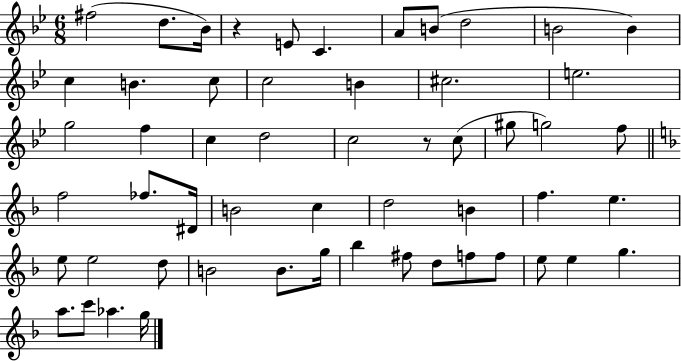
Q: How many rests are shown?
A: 2